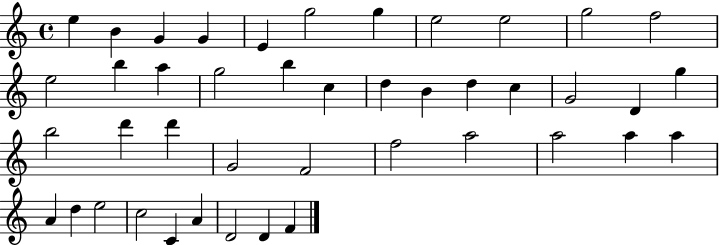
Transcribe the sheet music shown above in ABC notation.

X:1
T:
M:C
L:1/8
K:C
e2 B2 G2 G2 | E2 g4 g2 | e4 e4 | g4 f4 |
e4 b2 a2 | g4 b2 c2 | d2 B2 d2 c2 | G4 D2 g2 |
b4 d'2 d'2 | G4 F4 | f4 a4 | a4 a2 a2 |
A2 d2 e4 | c4 C2 A2 | D4 D2 F2 |]